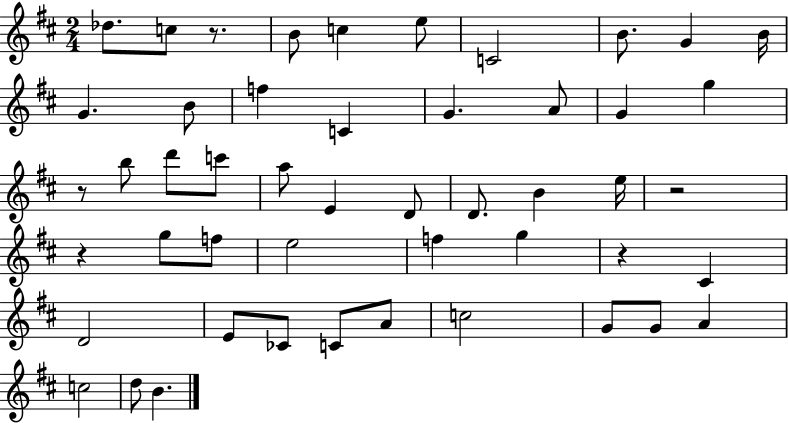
{
  \clef treble
  \numericTimeSignature
  \time 2/4
  \key d \major
  des''8. c''8 r8. | b'8 c''4 e''8 | c'2 | b'8. g'4 b'16 | \break g'4. b'8 | f''4 c'4 | g'4. a'8 | g'4 g''4 | \break r8 b''8 d'''8 c'''8 | a''8 e'4 d'8 | d'8. b'4 e''16 | r2 | \break r4 g''8 f''8 | e''2 | f''4 g''4 | r4 cis'4 | \break d'2 | e'8 ces'8 c'8 a'8 | c''2 | g'8 g'8 a'4 | \break c''2 | d''8 b'4. | \bar "|."
}